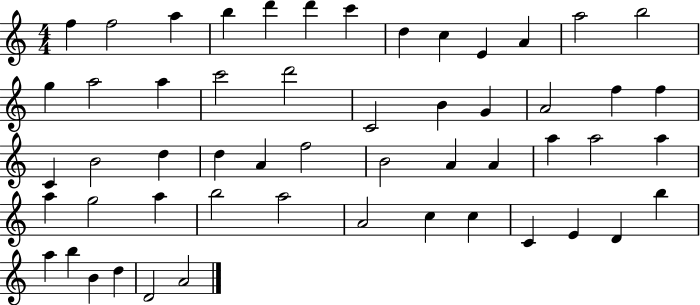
F5/q F5/h A5/q B5/q D6/q D6/q C6/q D5/q C5/q E4/q A4/q A5/h B5/h G5/q A5/h A5/q C6/h D6/h C4/h B4/q G4/q A4/h F5/q F5/q C4/q B4/h D5/q D5/q A4/q F5/h B4/h A4/q A4/q A5/q A5/h A5/q A5/q G5/h A5/q B5/h A5/h A4/h C5/q C5/q C4/q E4/q D4/q B5/q A5/q B5/q B4/q D5/q D4/h A4/h